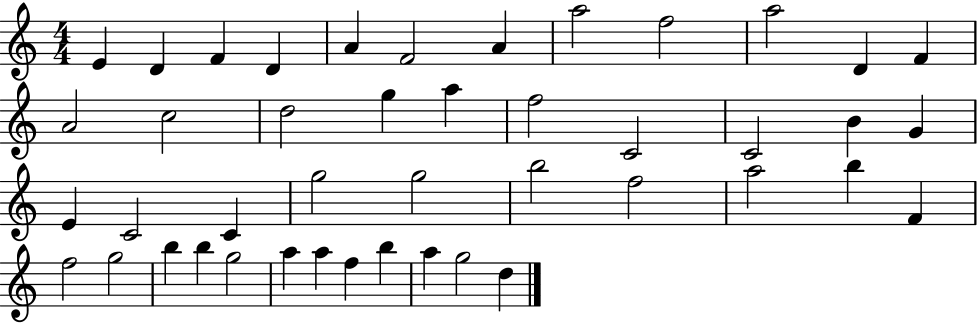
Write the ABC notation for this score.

X:1
T:
M:4/4
L:1/8
K:C
E2 D2 F2 D2 | A2 F4 A2 | a4 f4 | a4 D2 F2 |
A4 c4 | d4 g2 a2 | f4 C4 | C4 B2 G2 |
E2 C4 C2 | g4 g4 | b4 f4 | a4 b2 F2 |
f4 g4 | b2 b2 g4 | a2 a2 f2 b2 | a2 g4 d2 |]